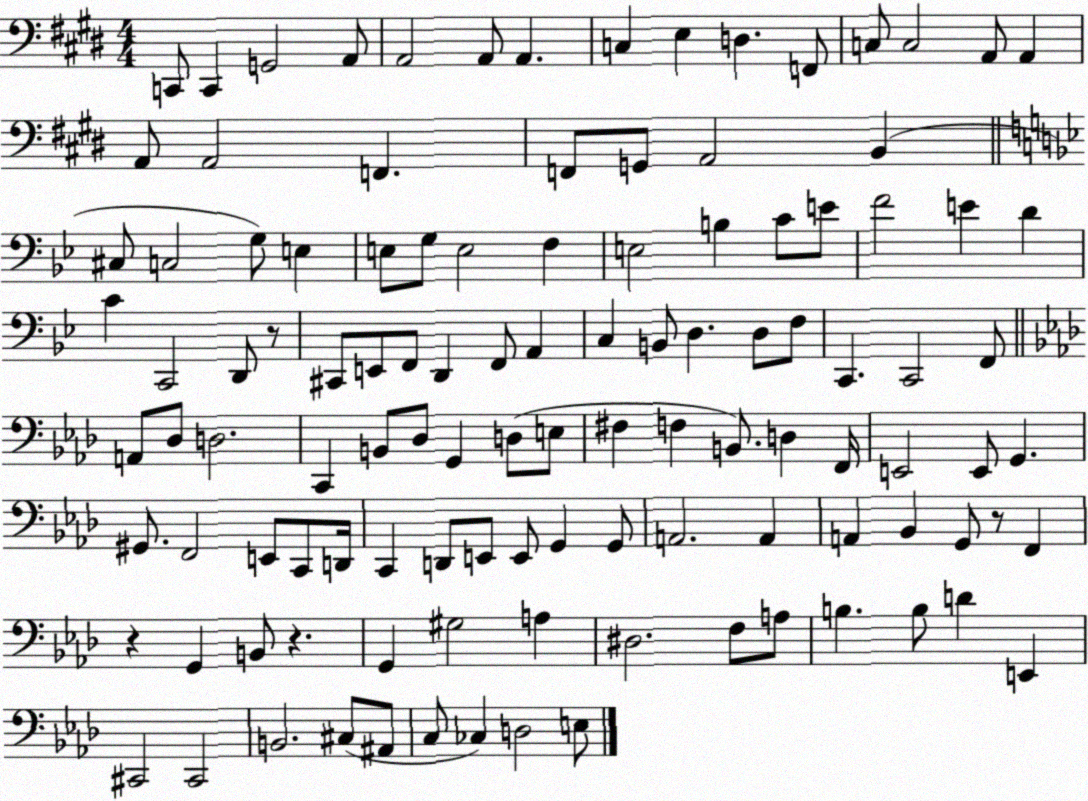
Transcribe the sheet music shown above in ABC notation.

X:1
T:
M:4/4
L:1/8
K:E clef=bass
=C,, =C,,2 =G,,4 A,, | A,,4 A,, A,,3 | =C,2 E,2 =D,3 =F,, | =C, =C,4 A,, A,,2 |
A,, A,,4 =F,,3 | =F,, =G,, A,,4 (B,,2 ||
K:Bb clef=bass
^C, =C,4 G,) =E,2 | =E, G, =E,4 F,2 | =E,4 =B,2 C =E | F4 =E2 D2 |
C2 C,,4 D,, z | ^C,, =E,, F,, D,,2 F,, A,,2 | C,2 =B,, D,3 D, F, | C,,3 C,,4 F,, ||
K:Ab clef=bass
=A,, D, =D,6 | C,,2 =B,, D, G,,2 (=D, =E, | ^F,2 =F,2 =B,,3/2) =D,2 =F,,/2 | =E,,4 =E,, G,,3 |
^G,,3/2 F,,4 =E,, C,, =D,,/2 | C,,2 =D,, =E,, =E,, G,,2 G,, | =A,,6 =A,,2 | =A,,2 B,,2 G,, z F,,2 |
z2 G,,2 =B,, z3 | G,,2 ^G,4 =A,2 | ^D,6 F, =A, | =B,3 =B, =D2 =E,,2 |
^C,,4 ^C,,4 | =B,,6 (^C, ^A,, | C, _C,2) =D,4 =E, |]